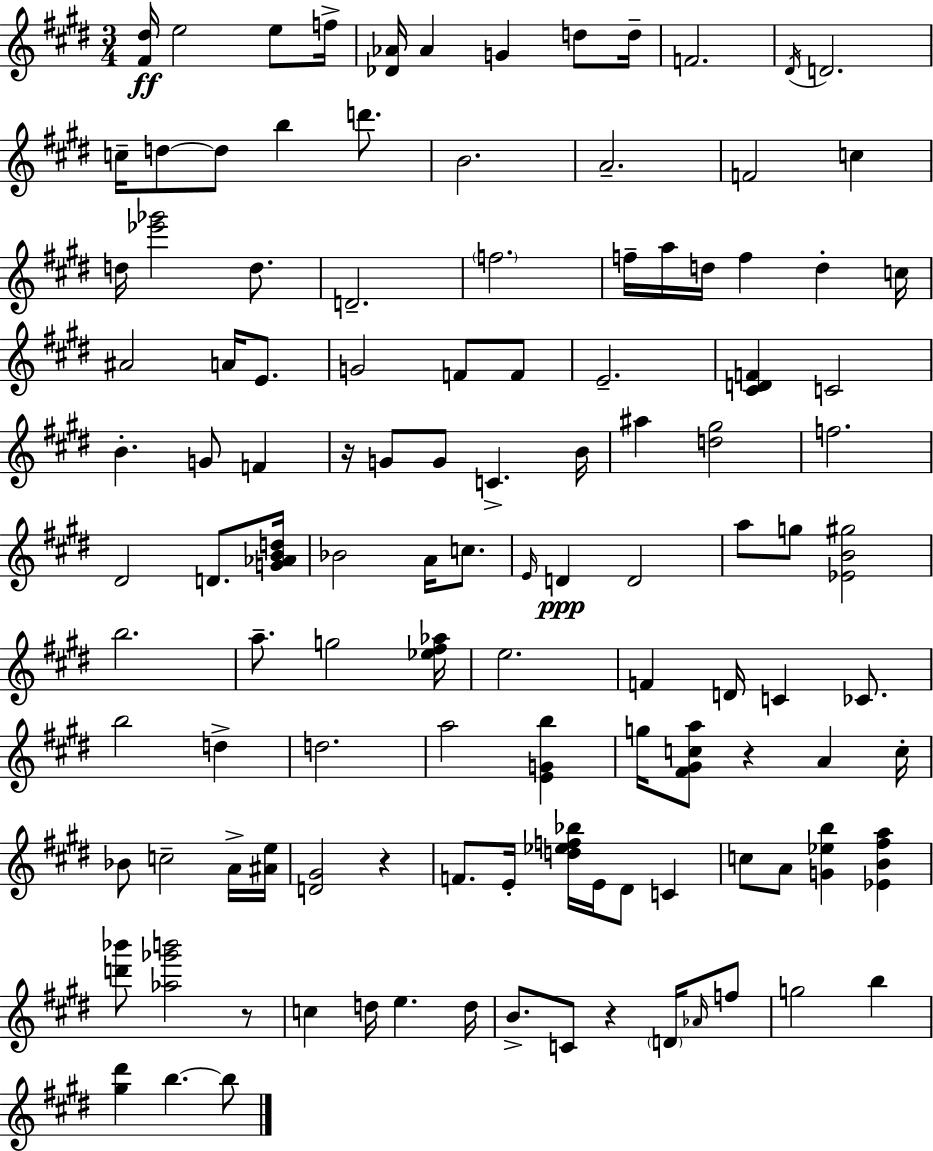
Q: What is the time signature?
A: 3/4